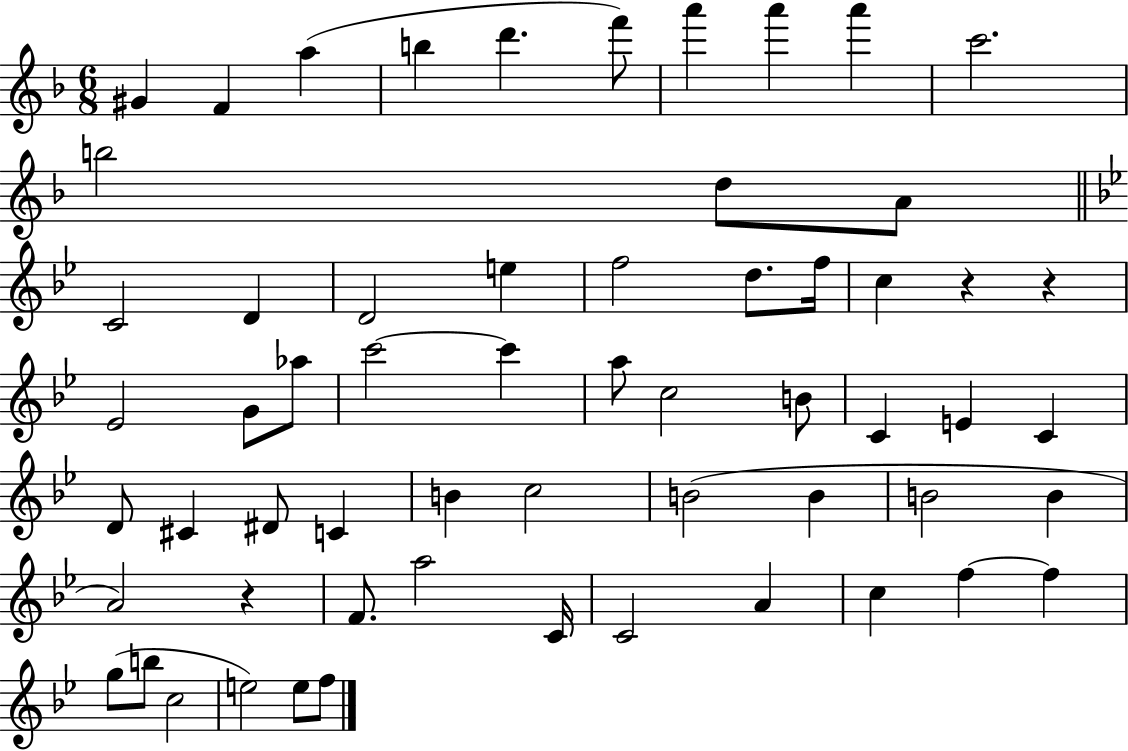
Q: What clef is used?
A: treble